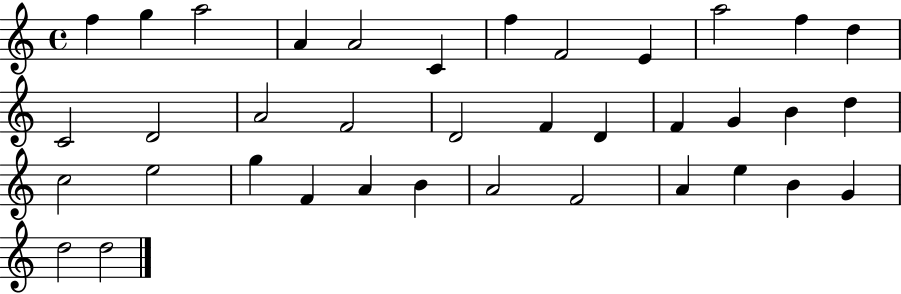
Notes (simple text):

F5/q G5/q A5/h A4/q A4/h C4/q F5/q F4/h E4/q A5/h F5/q D5/q C4/h D4/h A4/h F4/h D4/h F4/q D4/q F4/q G4/q B4/q D5/q C5/h E5/h G5/q F4/q A4/q B4/q A4/h F4/h A4/q E5/q B4/q G4/q D5/h D5/h